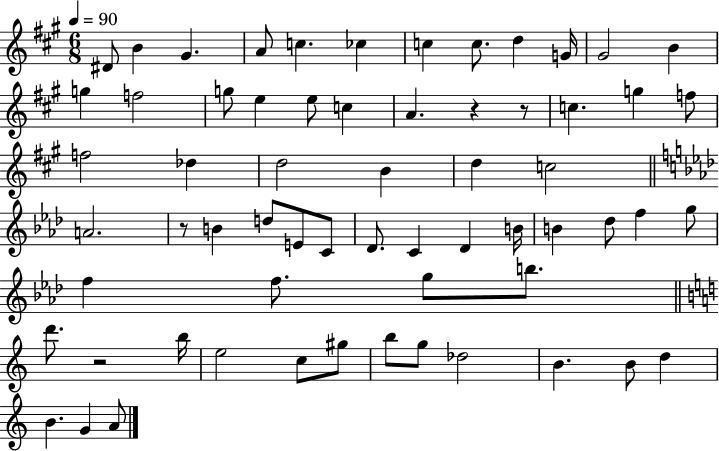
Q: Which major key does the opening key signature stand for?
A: A major